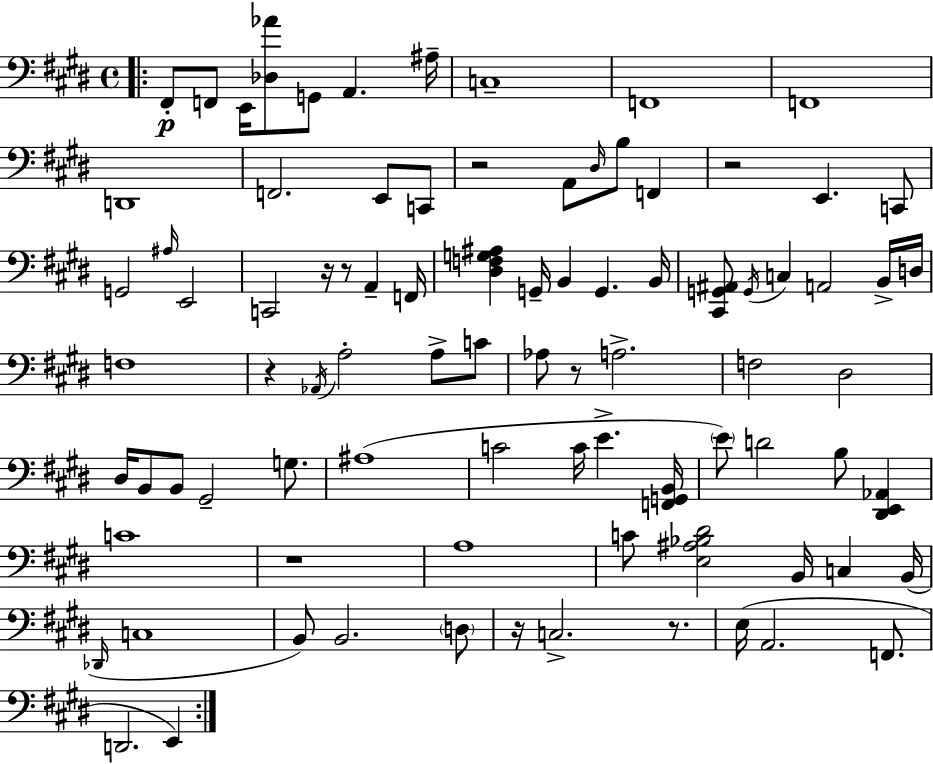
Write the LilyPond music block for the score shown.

{
  \clef bass
  \time 4/4
  \defaultTimeSignature
  \key e \major
  \repeat volta 2 { \bar ".|:" fis,8-.\p f,8 e,16 <des aes'>8 g,8 a,4. ais16-- | c1-- | f,1 | f,1 | \break d,1 | f,2. e,8 c,8 | r2 a,8 \grace { dis16 } b8 f,4 | r2 e,4. c,8 | \break g,2 \grace { ais16 } e,2 | c,2 r16 r8 a,4-- f,16 | <dis f g ais>4 g,16-- b,4 g,4. b,16 | <cis, g, ais,>8 \acciaccatura { g,16 } c4 a,2 b,16-> d16 | \break f1 | r4 \acciaccatura { aes,16 } a2-. a8-> c'8 | aes8 r8 a2.-> | f2 dis2 | \break dis16 b,8 b,8 gis,2-- g8. | ais1( | c'2 c'16 e'4.-> <f, g, b,>16 | \parenthesize e'8) d'2 b8 <dis, e, aes,>4 | \break c'1 | r1 | a1 | c'8 <e ais bes dis'>2 b,16 c4 b,16( | \break \grace { des,16 } c1 | b,8) b,2. \parenthesize d8 | r16 c2.-> r8. | e16( a,2. f,8. | \break d,2. e,4) | }
}